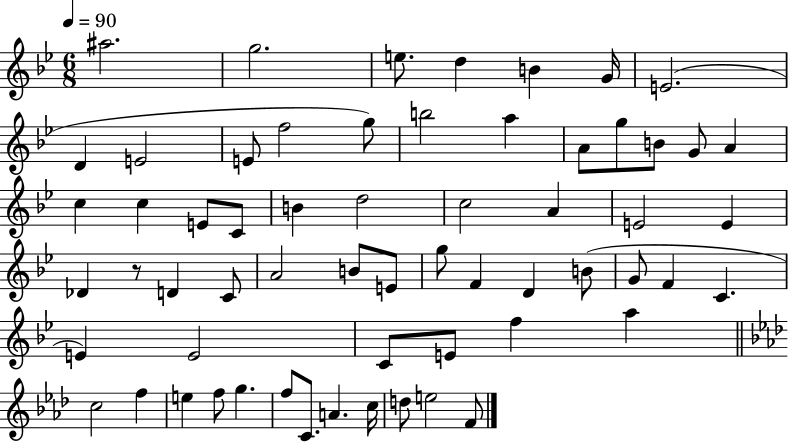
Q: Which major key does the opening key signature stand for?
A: Bb major